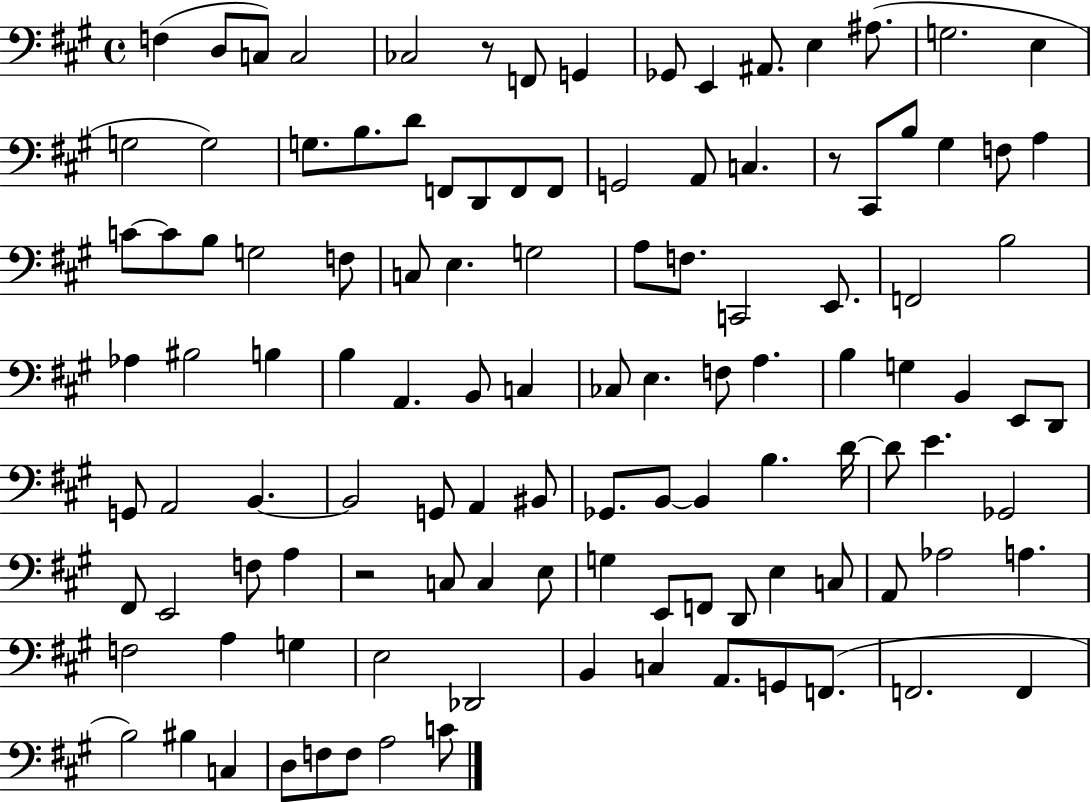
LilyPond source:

{
  \clef bass
  \time 4/4
  \defaultTimeSignature
  \key a \major
  f4( d8 c8) c2 | ces2 r8 f,8 g,4 | ges,8 e,4 ais,8. e4 ais8.( | g2. e4 | \break g2 g2) | g8. b8. d'8 f,8 d,8 f,8 f,8 | g,2 a,8 c4. | r8 cis,8 b8 gis4 f8 a4 | \break c'8~ c'8 b8 g2 f8 | c8 e4. g2 | a8 f8. c,2 e,8. | f,2 b2 | \break aes4 bis2 b4 | b4 a,4. b,8 c4 | ces8 e4. f8 a4. | b4 g4 b,4 e,8 d,8 | \break g,8 a,2 b,4.~ | b,2 g,8 a,4 bis,8 | ges,8. b,8~ b,4 b4. d'16~ | d'8 e'4. ges,2 | \break fis,8 e,2 f8 a4 | r2 c8 c4 e8 | g4 e,8 f,8 d,8 e4 c8 | a,8 aes2 a4. | \break f2 a4 g4 | e2 des,2 | b,4 c4 a,8. g,8 f,8.( | f,2. f,4 | \break b2) bis4 c4 | d8 f8 f8 a2 c'8 | \bar "|."
}